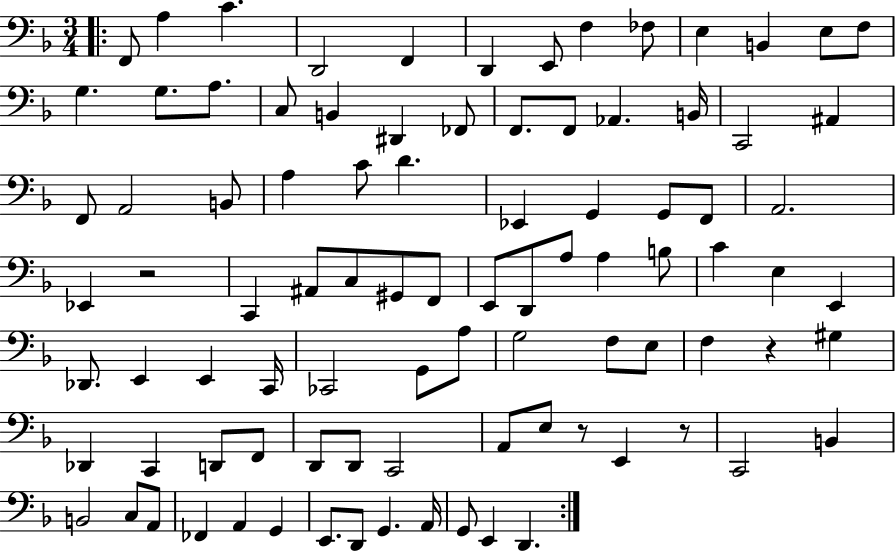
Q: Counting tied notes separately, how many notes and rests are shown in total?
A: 92